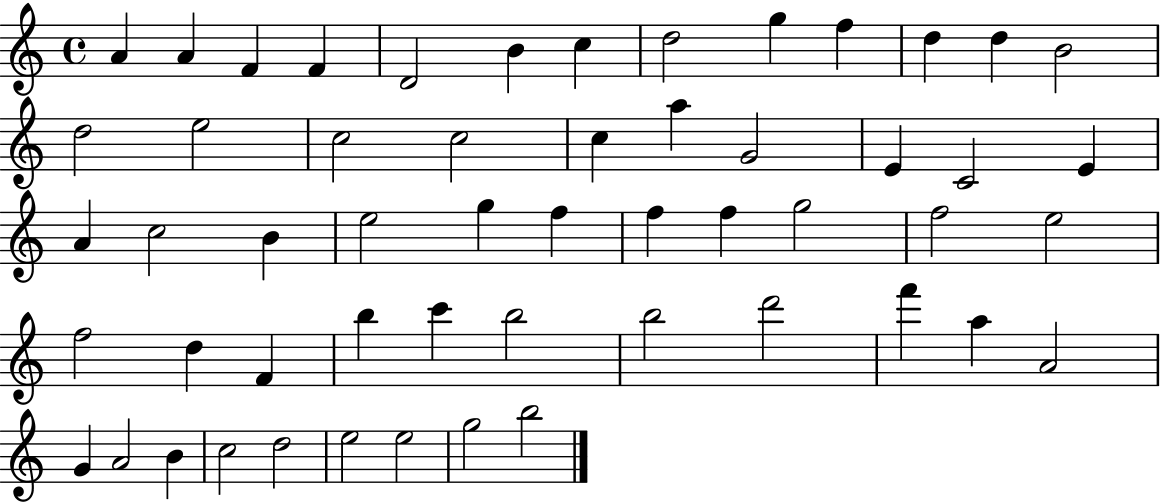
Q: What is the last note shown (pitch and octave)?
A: B5